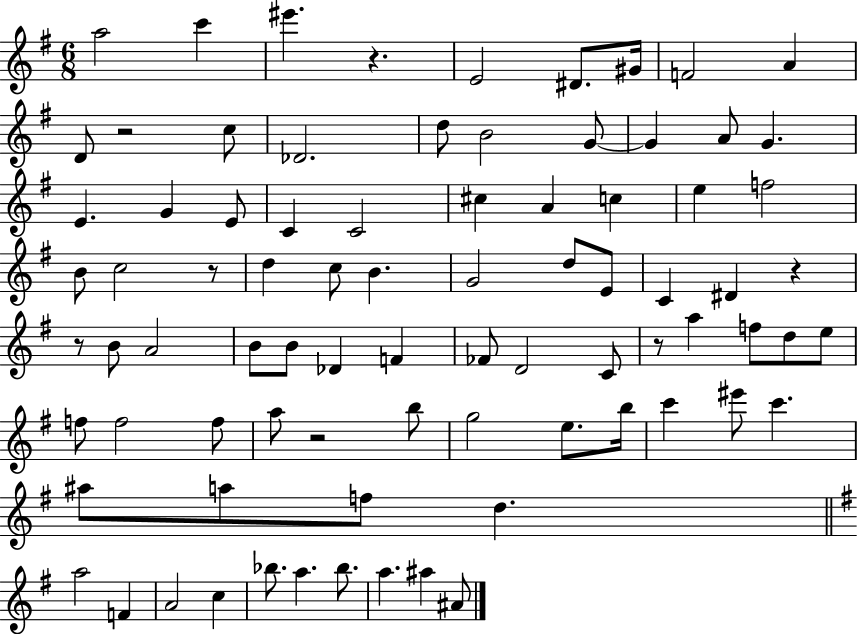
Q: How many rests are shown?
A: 7